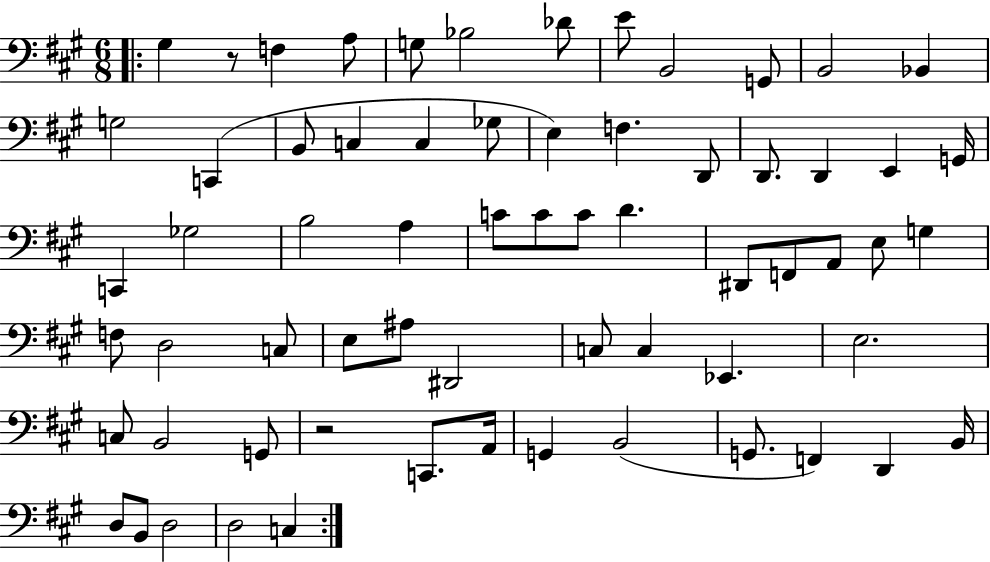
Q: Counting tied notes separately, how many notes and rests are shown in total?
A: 65